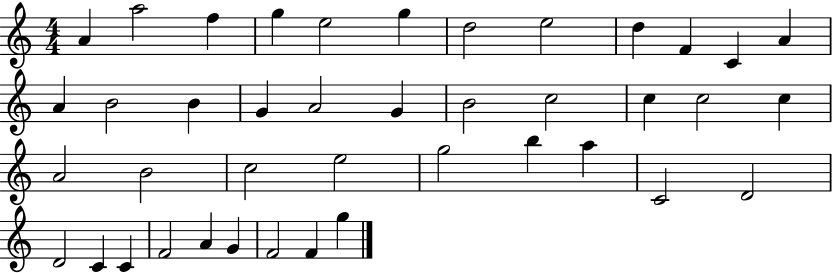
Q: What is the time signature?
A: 4/4